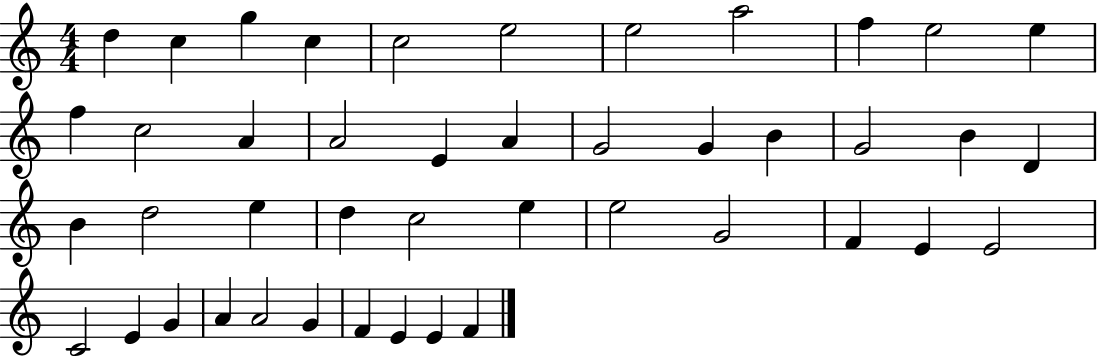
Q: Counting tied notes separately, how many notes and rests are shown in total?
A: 44